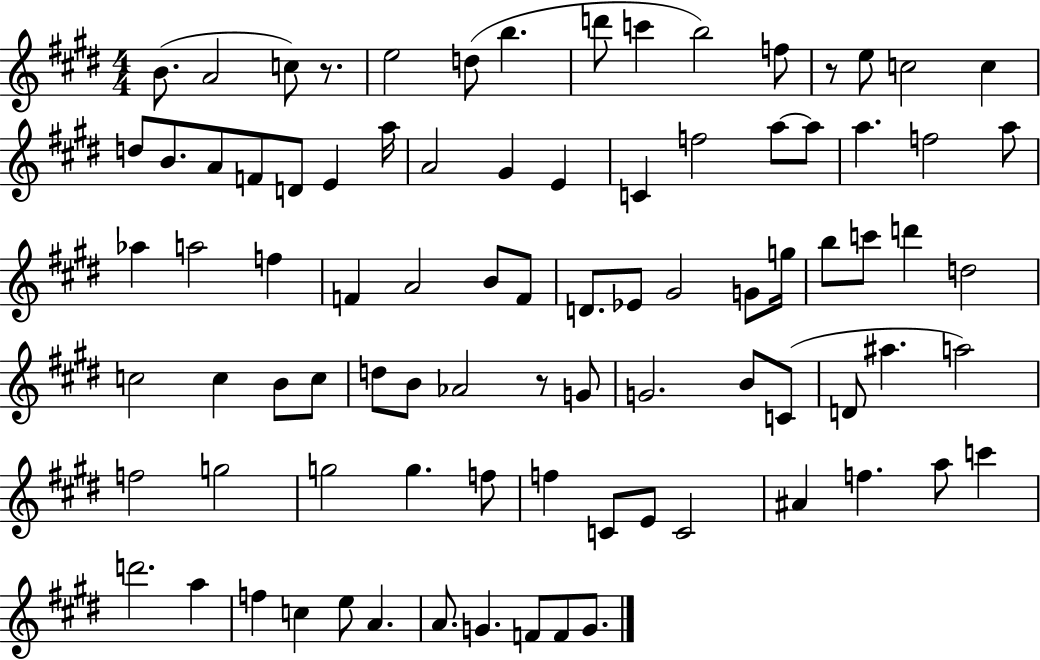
{
  \clef treble
  \numericTimeSignature
  \time 4/4
  \key e \major
  b'8.( a'2 c''8) r8. | e''2 d''8( b''4. | d'''8 c'''4 b''2) f''8 | r8 e''8 c''2 c''4 | \break d''8 b'8. a'8 f'8 d'8 e'4 a''16 | a'2 gis'4 e'4 | c'4 f''2 a''8~ a''8 | a''4. f''2 a''8 | \break aes''4 a''2 f''4 | f'4 a'2 b'8 f'8 | d'8. ees'8 gis'2 g'8 g''16 | b''8 c'''8 d'''4 d''2 | \break c''2 c''4 b'8 c''8 | d''8 b'8 aes'2 r8 g'8 | g'2. b'8 c'8( | d'8 ais''4. a''2) | \break f''2 g''2 | g''2 g''4. f''8 | f''4 c'8 e'8 c'2 | ais'4 f''4. a''8 c'''4 | \break d'''2. a''4 | f''4 c''4 e''8 a'4. | a'8. g'4. f'8 f'8 g'8. | \bar "|."
}